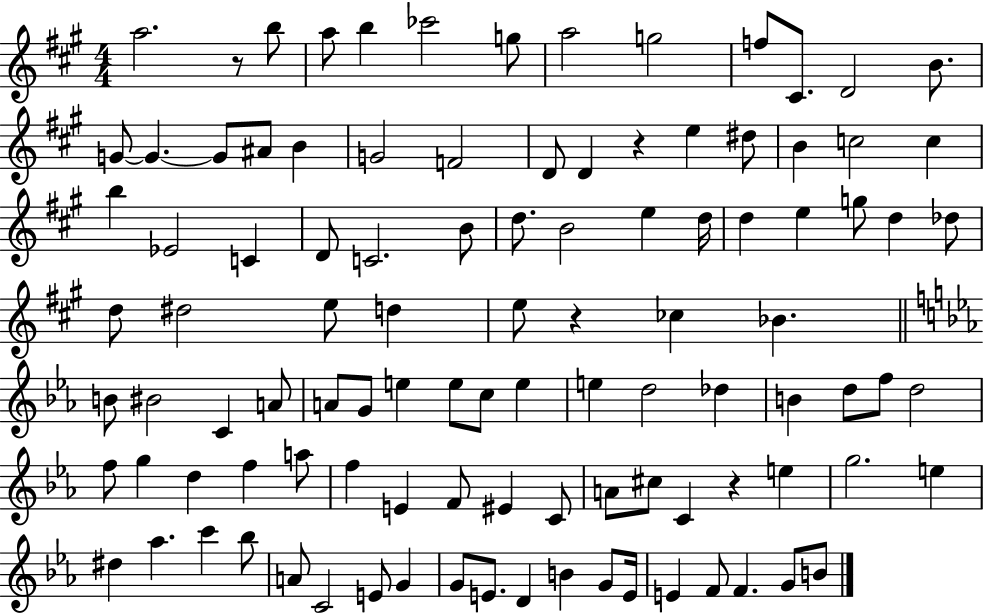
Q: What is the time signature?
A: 4/4